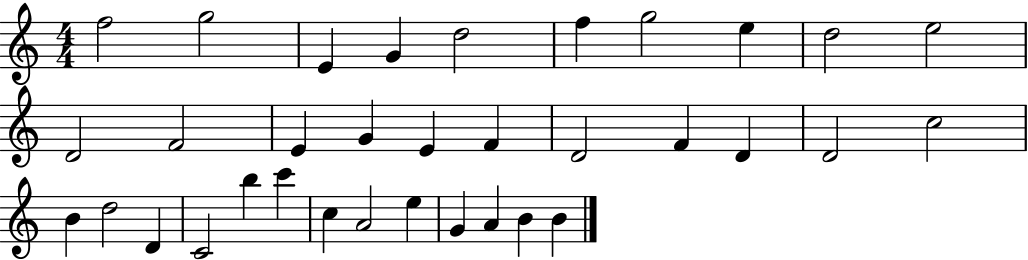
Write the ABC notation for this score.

X:1
T:
M:4/4
L:1/8
K:C
f4 g4 | E2 G2 d4 | f2 g4 e2 | d4 e4 |
D4 F4 | E2 G2 E2 F2 | D4 F2 D2 | D4 c4 |
B2 d4 D2 | C4 b2 c'2 | c2 A4 e2 | G2 A2 B2 B2 |]